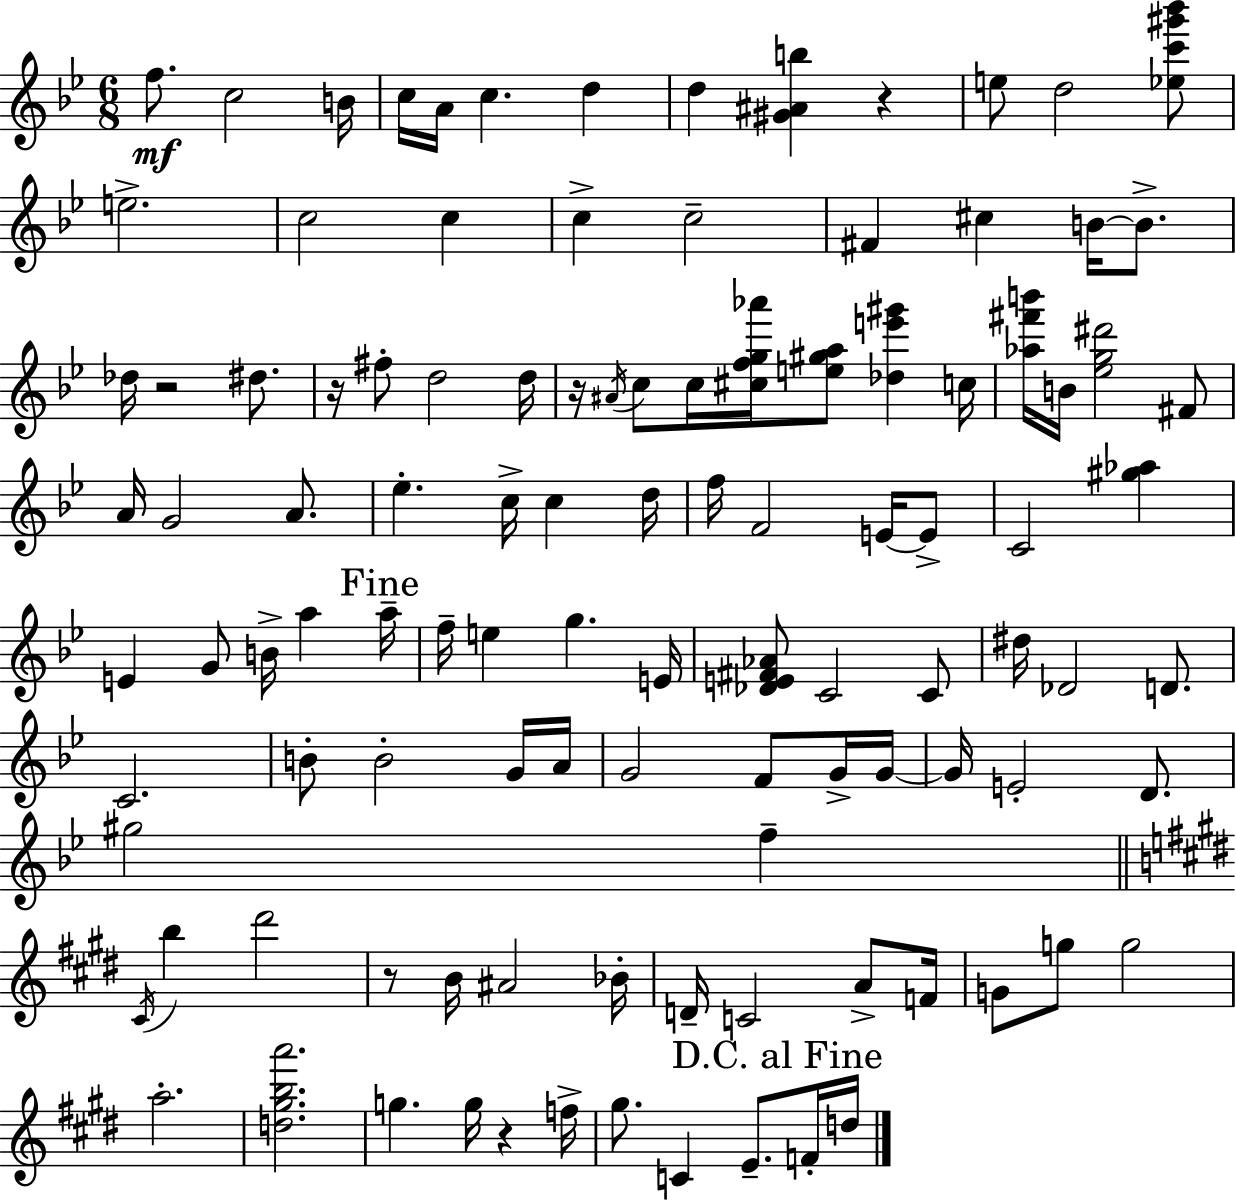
F5/e. C5/h B4/s C5/s A4/s C5/q. D5/q D5/q [G#4,A#4,B5]/q R/q E5/e D5/h [Eb5,C6,G#6,Bb6]/e E5/h. C5/h C5/q C5/q C5/h F#4/q C#5/q B4/s B4/e. Db5/s R/h D#5/e. R/s F#5/e D5/h D5/s R/s {A#4/s} C5/e C5/s [C#5,F5,G5,Ab6]/s [E5,G#5,A5]/e [Db5,E6,G#6]/q C5/s [Ab5,F#6,B6]/s B4/s [Eb5,G5,D#6]/h F#4/e A4/s G4/h A4/e. Eb5/q. C5/s C5/q D5/s F5/s F4/h E4/s E4/e C4/h [G#5,Ab5]/q E4/q G4/e B4/s A5/q A5/s F5/s E5/q G5/q. E4/s [Db4,E4,F#4,Ab4]/e C4/h C4/e D#5/s Db4/h D4/e. C4/h. B4/e B4/h G4/s A4/s G4/h F4/e G4/s G4/s G4/s E4/h D4/e. G#5/h F5/q {C#4/s} B5/q D#6/h R/e B4/s A#4/h Bb4/s D4/s C4/h A4/e F4/s G4/e G5/e G5/h A5/h. [D5,G#5,B5,A6]/h. G5/q. G5/s R/q F5/s G#5/e. C4/q E4/e. F4/s D5/s